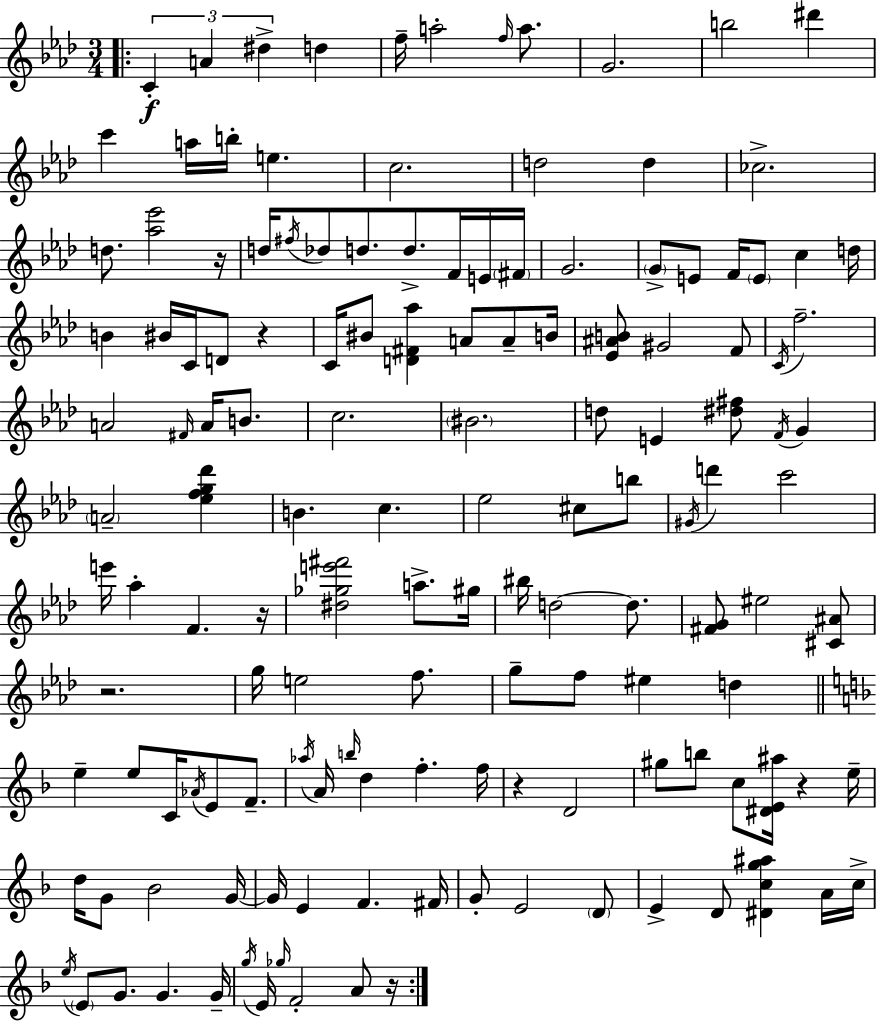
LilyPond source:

{
  \clef treble
  \numericTimeSignature
  \time 3/4
  \key f \minor
  \repeat volta 2 { \bar ".|:" \tuplet 3/2 { c'4-.\f a'4 dis''4-> } d''4 | f''16-- a''2-. \grace { f''16 } a''8. | g'2. | b''2 dis'''4 | \break c'''4 a''16 b''16-. e''4. | c''2. | d''2 d''4 | ces''2.-> | \break d''8. <aes'' ees'''>2 r16 | d''16 \acciaccatura { fis''16 } des''8 d''8. d''8.-> f'16 e'16 \parenthesize fis'16 | g'2. | \parenthesize g'8-> e'8 f'16 \parenthesize e'8 c''4 d''16 | \break b'4 bis'16 c'16 d'8 r4 | c'16 bis'8 <d' fis' aes''>4 a'8 a'8-- b'16 | <ees' ais' b'>8 gis'2 f'8 | \acciaccatura { c'16 } f''2.-- | \break a'2 \grace { fis'16 } a'16 b'8. | c''2. | \parenthesize bis'2. | d''8 e'4 <dis'' fis''>8 \acciaccatura { f'16 } g'4 | \break \parenthesize a'2-- <ees'' f'' g'' des'''>4 | b'4. c''4. | ees''2 cis''8 b''8 | \acciaccatura { gis'16 } d'''4 c'''2 | \break e'''16 aes''4-. f'4. r16 | <dis'' ges'' e''' fis'''>2 a''8.-> gis''16 | bis''16 d''2~ d''8. | <fis' g'>8 eis''2 <cis' ais'>8 | \break r2. | g''16 e''2 f''8. | g''8-- f''8 eis''4 d''4 | \bar "||" \break \key f \major e''4-- e''8 c'16 \acciaccatura { aes'16 } e'8 f'8.-- | \acciaccatura { aes''16 } a'16 \grace { b''16 } d''4 f''4.-. f''16 | r4 d'2 | gis''8 b''8 c''8 <dis' e' ais''>16 r4 e''16-- | \break d''16 g'8 bes'2 g'16~ | g'16 e'4 f'4. fis'16 | g'8-. e'2 \parenthesize d'8 | e'4-> d'8 <dis' c'' g'' ais''>4 a'16 c''16-> | \break \acciaccatura { e''16 } \parenthesize e'8 g'8. g'4. g'16-- | \acciaccatura { g''16 } e'16 \grace { ges''16 } f'2-. a'8 r16 | }
}